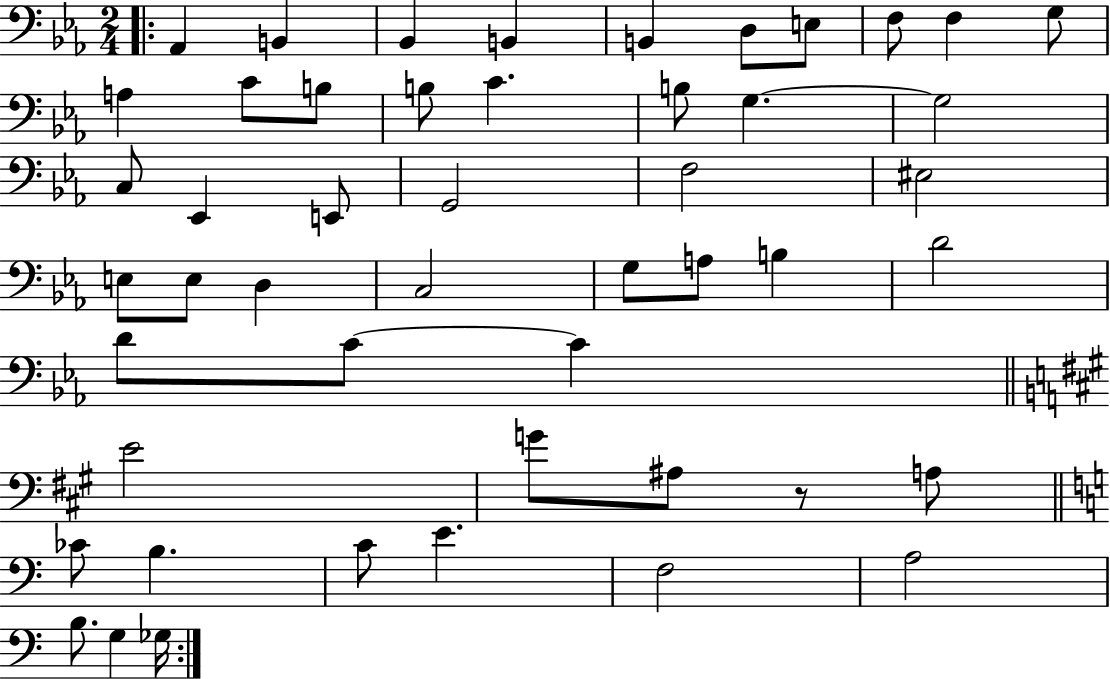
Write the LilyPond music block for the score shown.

{
  \clef bass
  \numericTimeSignature
  \time 2/4
  \key ees \major
  \repeat volta 2 { \bar ".|:" aes,4 b,4 | bes,4 b,4 | b,4 d8 e8 | f8 f4 g8 | \break a4 c'8 b8 | b8 c'4. | b8 g4.~ | g2 | \break c8 ees,4 e,8 | g,2 | f2 | eis2 | \break e8 e8 d4 | c2 | g8 a8 b4 | d'2 | \break d'8 c'8~ c'4 | \bar "||" \break \key a \major e'2 | g'8 ais8 r8 a8 | \bar "||" \break \key c \major ces'8 b4. | c'8 e'4. | f2 | a2 | \break b8. g4 ges16 | }
}